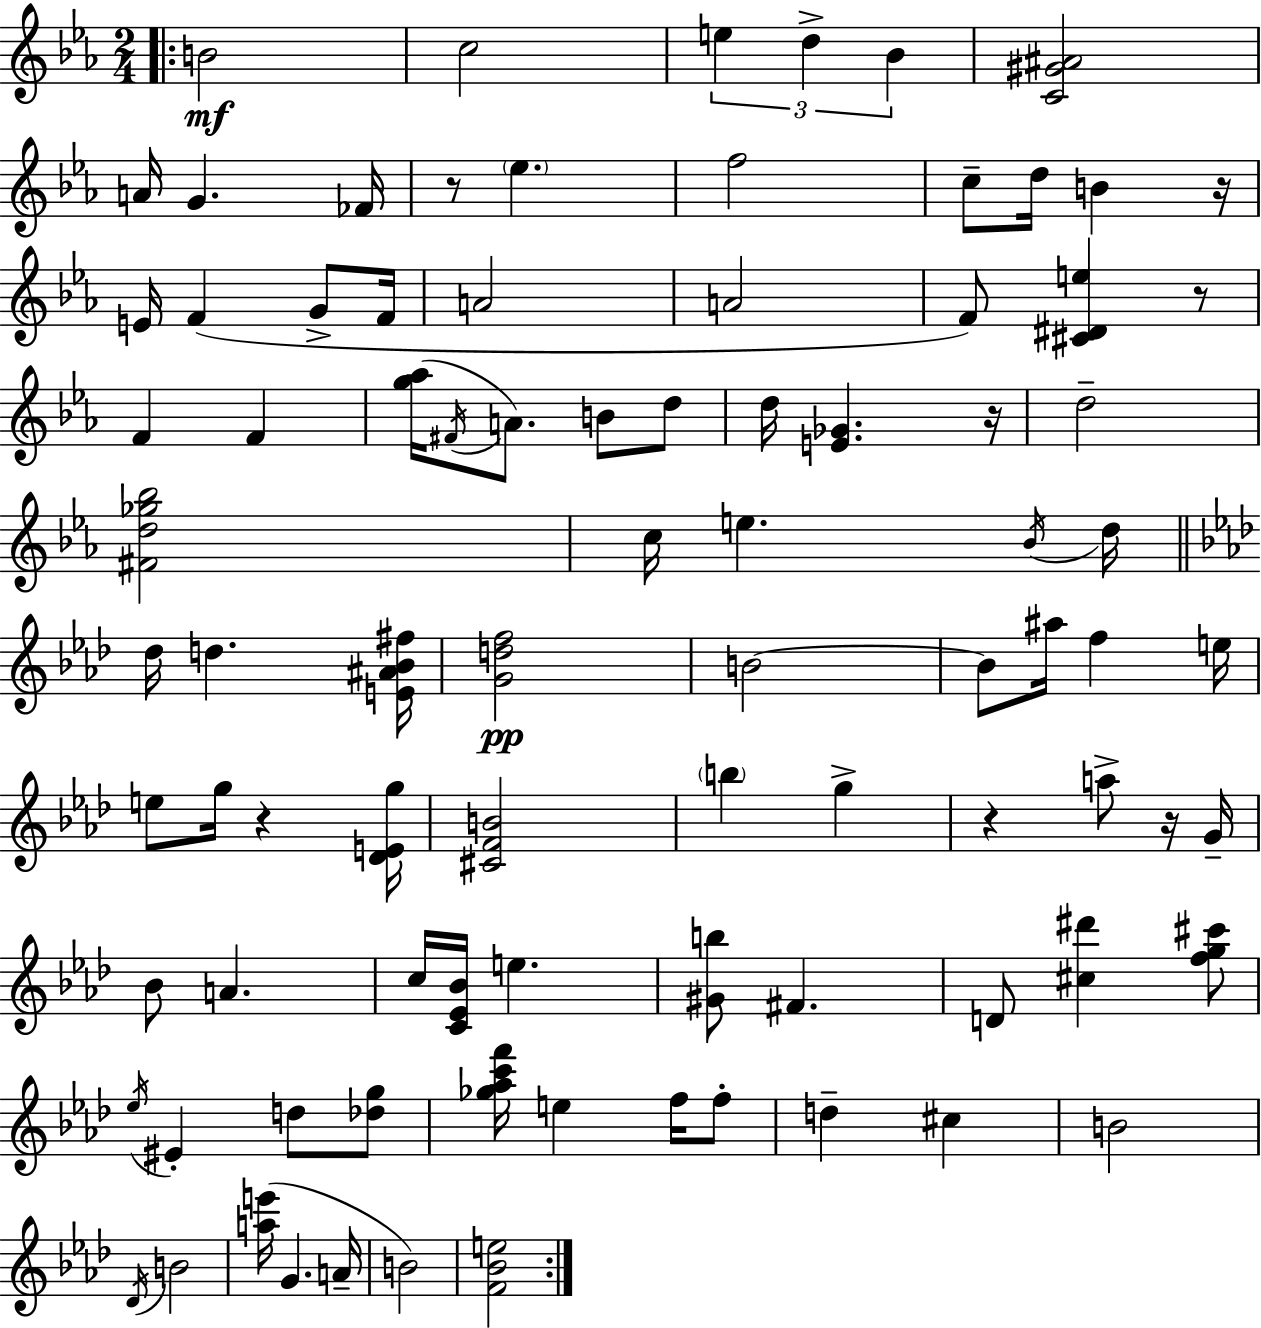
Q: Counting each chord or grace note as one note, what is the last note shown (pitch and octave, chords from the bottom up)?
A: [F4,Bb4,E5]